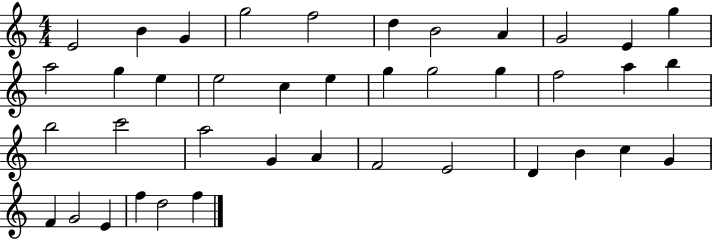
X:1
T:
M:4/4
L:1/8
K:C
E4 B2 G2 | g4 f4 | d2 B4 A2 | G4 E2 g2 |
a4 g2 e2 | e4 c2 e2 | g2 g4 g2 | f4 a2 b2 |
b4 c'4 | a4 G2 A2 | F4 E4 | D2 B2 c2 G2 |
F2 G4 E2 | f2 d4 f2 |]